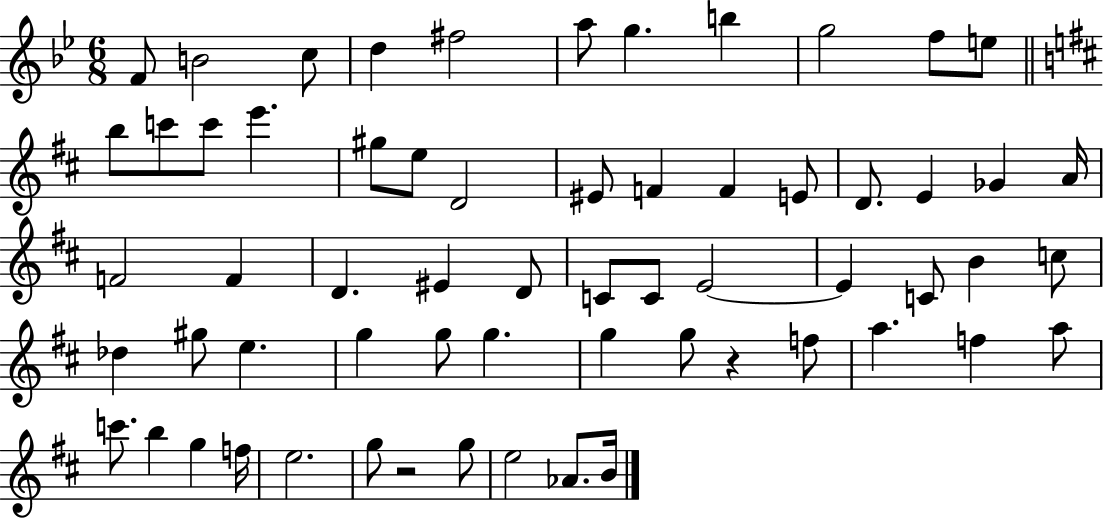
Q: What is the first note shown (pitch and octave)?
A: F4